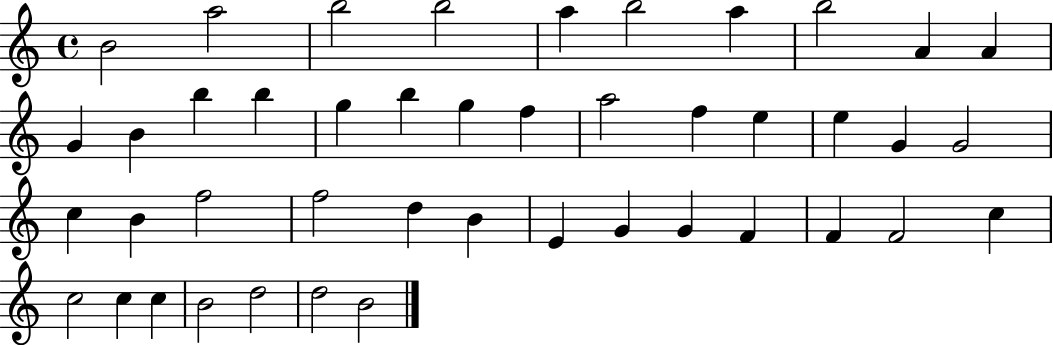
X:1
T:
M:C
L:1/8
K:C
B4 a4 | b4 b4 | a2 b4 a2 | b4 A2 A2 |
G2 B2 b2 b2 | g2 b2 g2 f2 | a4 f2 e2 | e2 G2 G4 |
c2 B2 f4 | f4 d2 B2 | E2 G2 G2 F2 | F2 F4 c2 |
c4 c2 c2 | B4 d4 | d4 B4 |]